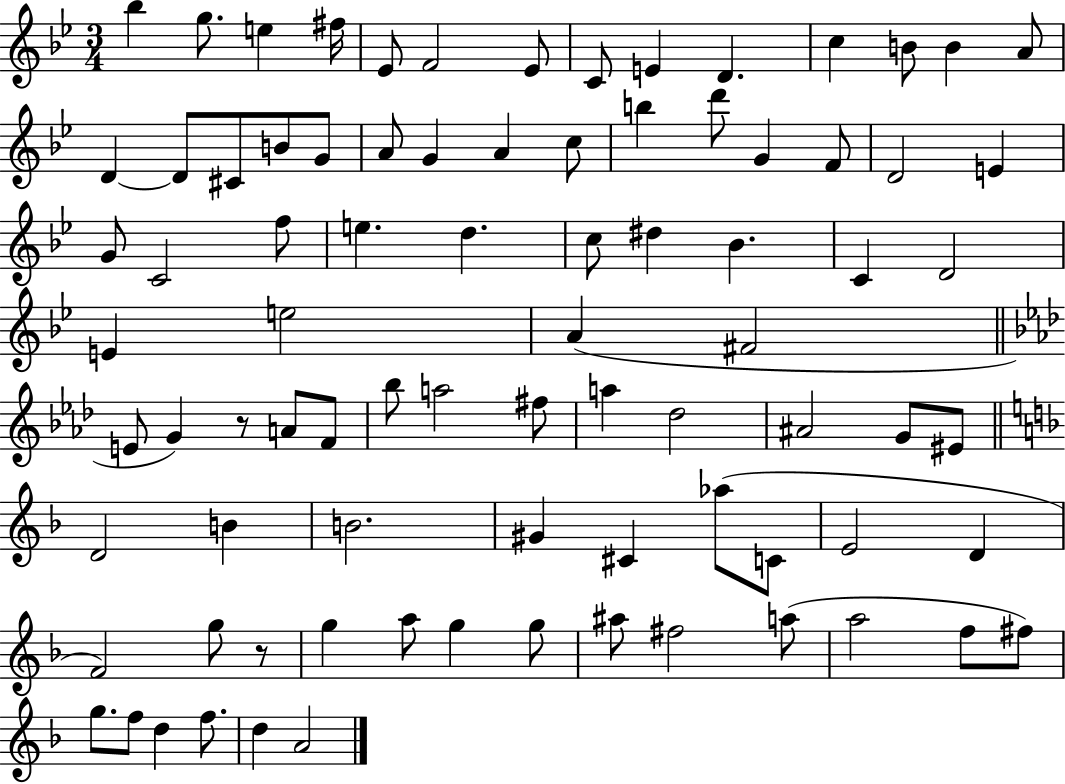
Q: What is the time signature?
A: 3/4